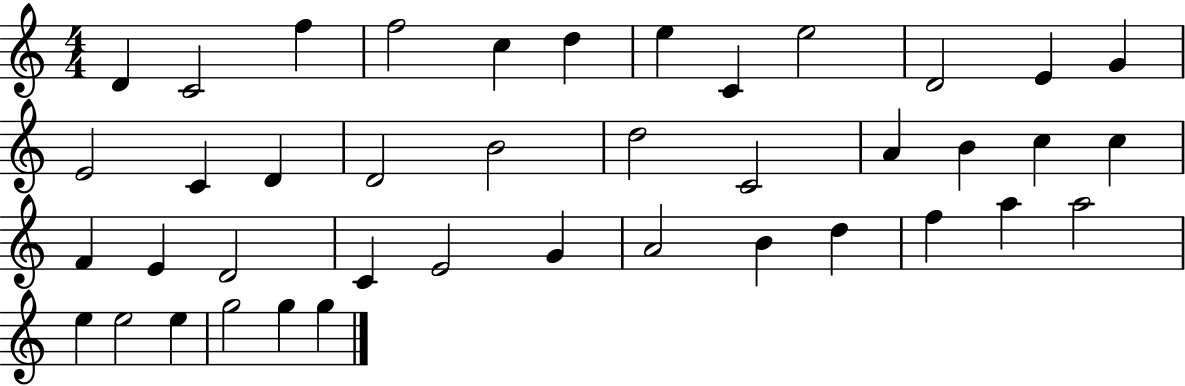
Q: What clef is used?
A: treble